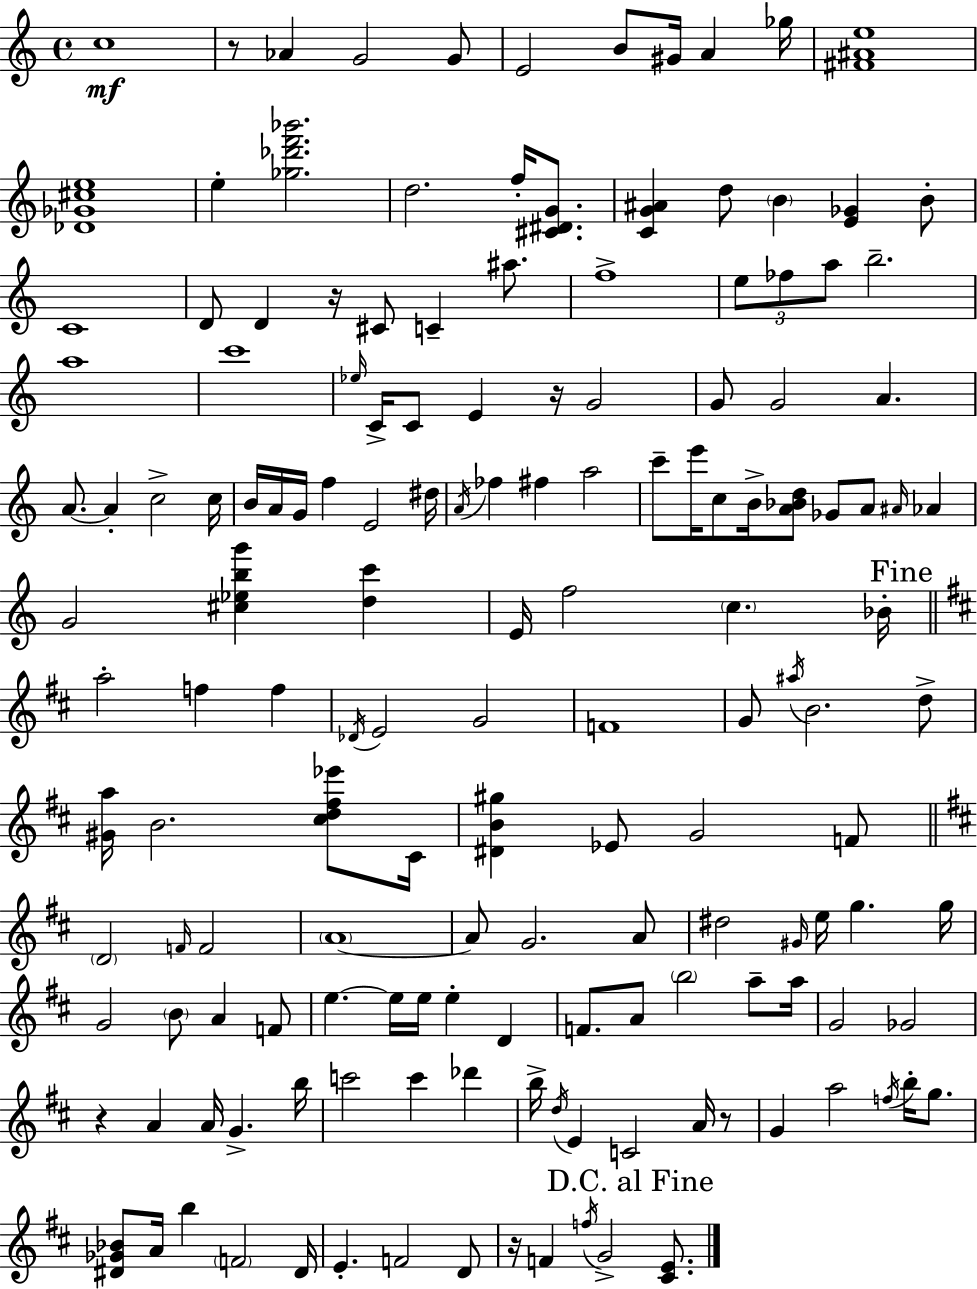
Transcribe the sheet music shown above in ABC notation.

X:1
T:
M:C
L:1/8
K:Am
!mf!c8 | z _A2 G4 G | E4 B ^G/2 A2 _g/2 | [^F^Ae]8 |
[_D_G^ce]8 | .e2 [_g_d'f'_b']6 | d6 .f/2 [^C^DG]3/2 | [CG^A]2 d B2 [E_G]2 .B |
C8 | D D2 z/2 ^C !tenuto!=C2 ^a3/2 | !accent!f8 | (3e _f a !tenuto!b6 |
a8 | c'8 | {_e/2} !accent!C/2 C =E2 z/2 G4 | G G4 A3 |
A3/2- .A2 !accent!c4 c/2 | B/2 A/2 G/2 f2 E4 ^d/2 | {/A/2} _f2 ^f2 a4 | !tenuto!c' e'/2 c !accent!B/2 [A_Bd] _G A {^A/2} _A2 |
G4 [^c_ebg']2 [d=c']2 | E/2 f4 c3 ._B/2 "^Fine"||
K:Bm
.a4 =f2 =f2 | {/_D/2} E4 G4 | =F8 | G {/^a/2} B6 !accent!d |
[^Ga]/2 B6 [cdf_e'] C/2 | [^DB^g]2 _E =G4 =F ||
K:D
D4 {=F/2} =F4 | A8- | A G6 A | ^d4 {^G/2} e/2 =g3 =g/2 |
G4 B A2 =F | e3- e/2 e/2 .e2 D2 | =F3/2 A b4 !tenuto!a a/2 | G4 _G4 |
z2 A2 A/2 !accent!G3 b/2 | =c'4 =c'2 _d'2 | !accent!b/2 {/d/2} E2 =C4 A/2 z | G2 a4 {/=f/2} .b/2 g3/2 |
[^D_G_B] A/2 =b2 =F4 ^D/2 | .E3 =F4 D | z/2 =F2 {/=f/2} !accent!G4 [CE]3/2 "^D.C. al Fine"|]